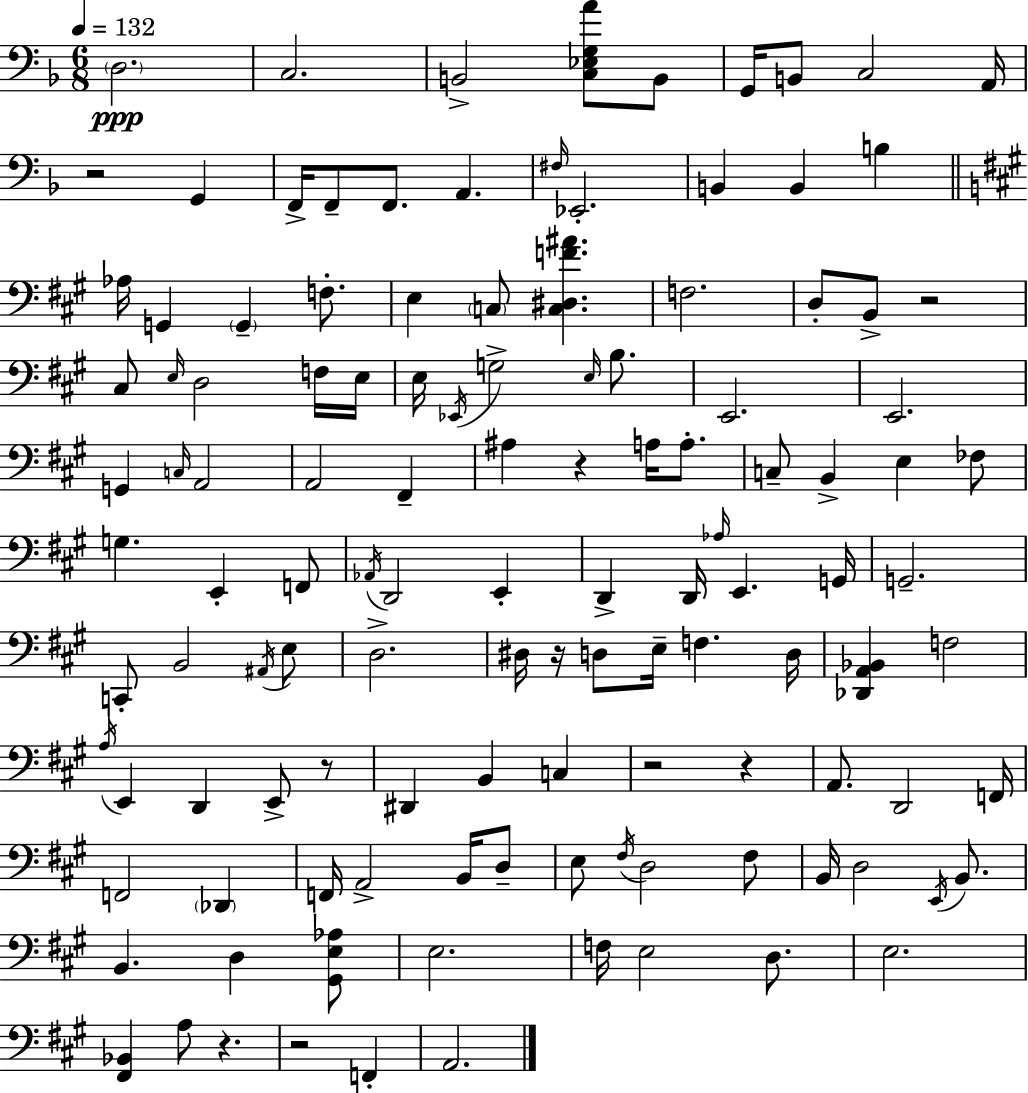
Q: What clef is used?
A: bass